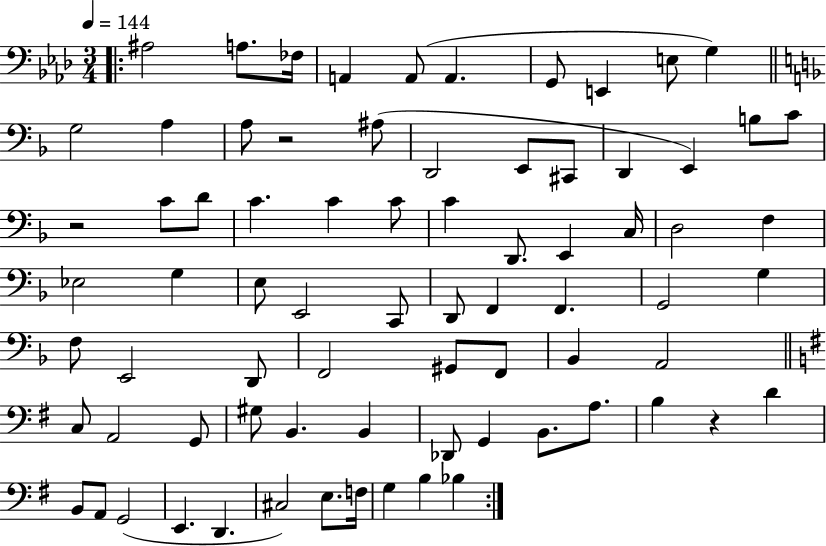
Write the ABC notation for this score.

X:1
T:
M:3/4
L:1/8
Q:1/4=144
K:Ab clef=bass
|: ^A,4 =A,3/2 _F,/2 | =A,,2 (=A,, =A,,3 | G,, =E,,2 =E, G,2) ||
K:F clef=bass
G,4 A,2 | A, z4 (^A, | D,,4 E,, ^C,, | D,,2 E,,2) =B, C |
z4 C D | C3 C2 C | C2 D,,3/2 E,,2 C,/2 | D,4 F,2 |
_E,4 G,2 | E, E,,4 C,, | D,, F,,2 F,,3 | G,,4 G,2 |
F, E,,4 D,, | F,,4 ^G,, F,, | B,,2 A,,4 ||
K:G clef=bass
C, A,,4 G,, | ^G, B,,3 B,,2 | _D,, G,,2 B,,3/2 A,3/2 | B,2 z2 D2 |
B,, A,, (G,,4 | E,,3 D,,3 | ^C,4) E,3/2 =F,/2 | G,2 B,2 _B,2 :|